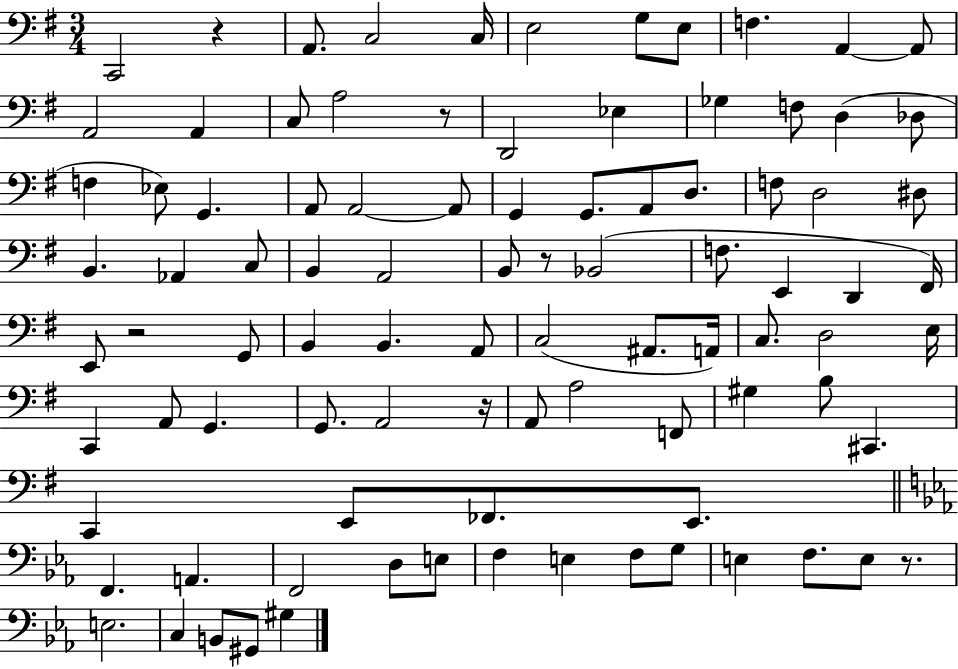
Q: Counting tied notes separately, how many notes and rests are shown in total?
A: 93